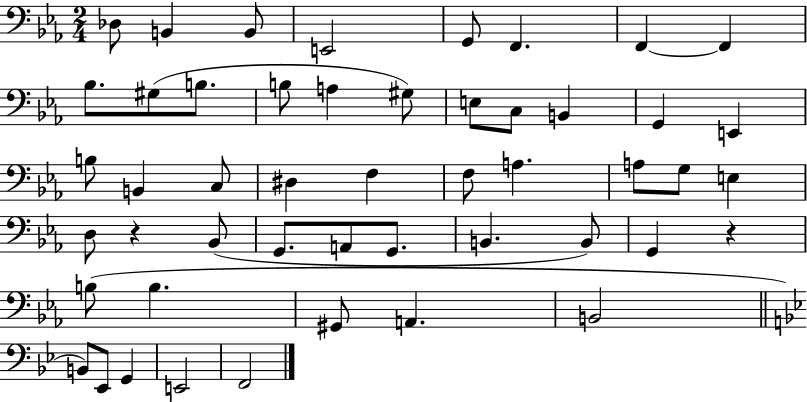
{
  \clef bass
  \numericTimeSignature
  \time 2/4
  \key ees \major
  des8 b,4 b,8 | e,2 | g,8 f,4. | f,4~ f,4 | \break bes8. gis8( b8. | b8 a4 gis8) | e8 c8 b,4 | g,4 e,4 | \break b8 b,4 c8 | dis4 f4 | f8 a4. | a8 g8 e4 | \break d8 r4 bes,8( | g,8. a,8 g,8. | b,4. b,8) | g,4 r4 | \break b8( b4. | gis,8 a,4. | b,2 | \bar "||" \break \key g \minor b,8) ees,8 g,4 | e,2 | f,2 | \bar "|."
}